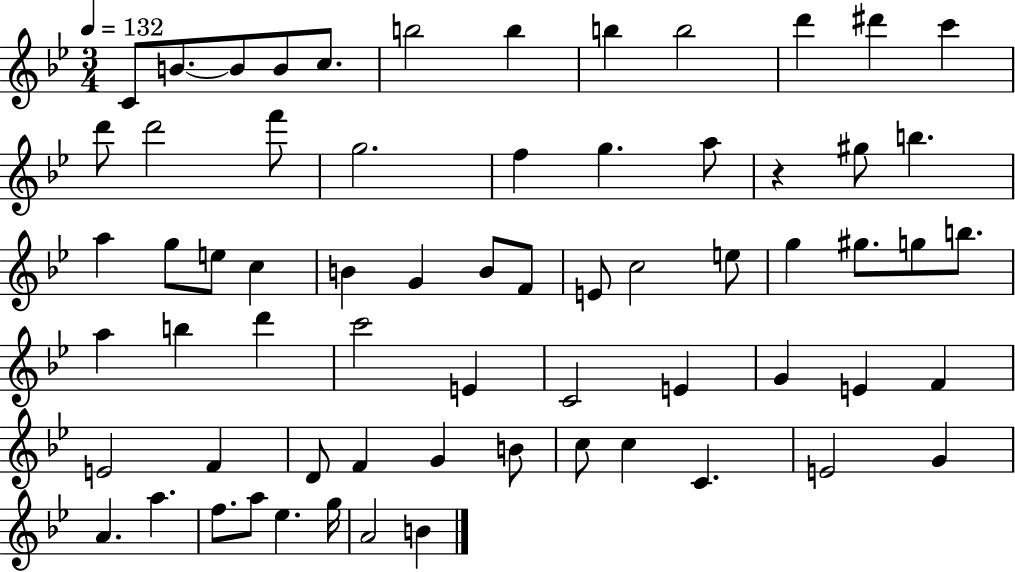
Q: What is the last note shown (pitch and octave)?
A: B4